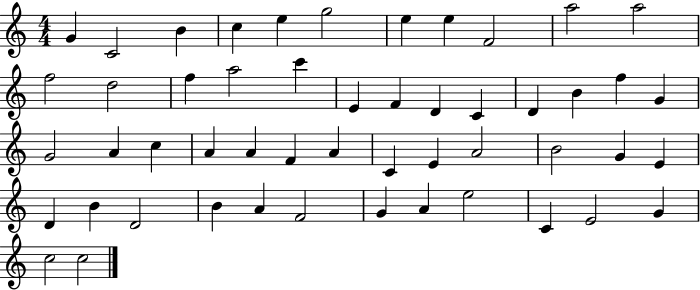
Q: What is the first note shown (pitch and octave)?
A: G4